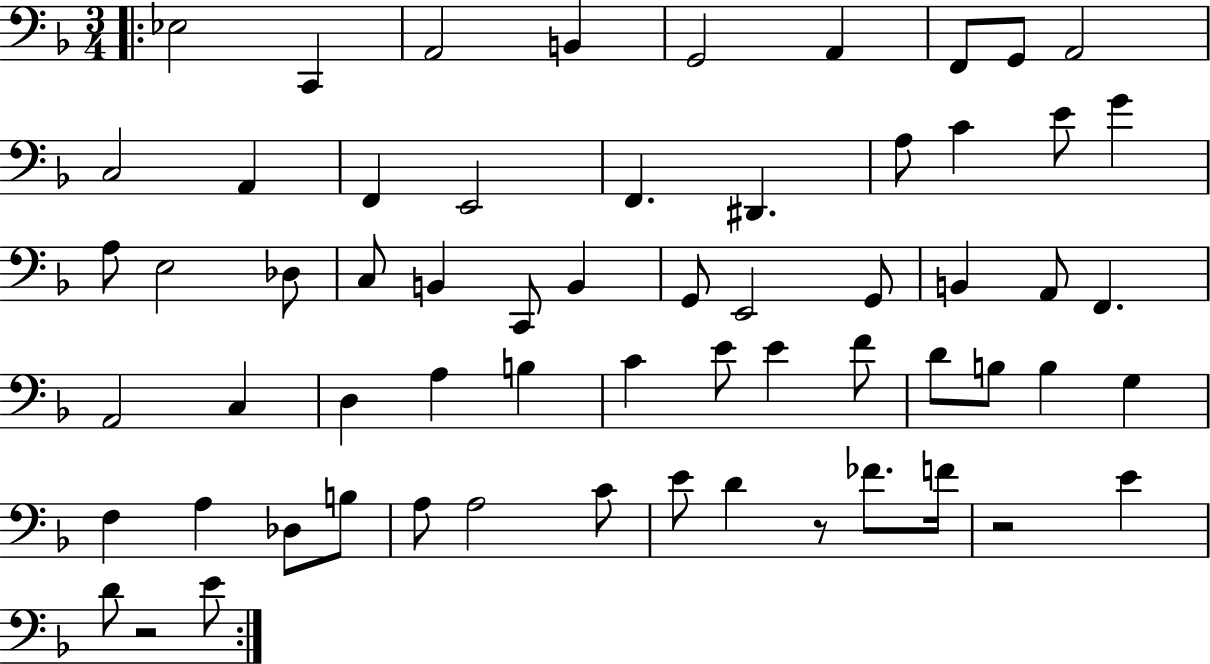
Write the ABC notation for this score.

X:1
T:
M:3/4
L:1/8
K:F clef=bass
|: _E,4 C,,2 | A,,4 =B,,2 | G,,4 A,,2 | F,, G,, A,,4 |
C,4 A,,2 | F,,2 E,,4 | F,,3 ^D,,3 | A, C2 E G2 |
A, E,4 _D, | C, =B,,2 C,, =B,,2 | G,, E,,4 G,, | =B,,2 A,, F,,3 |
A,,4 C,2 | D,2 A,2 =B,2 | C2 E E2 F | D =B, =B,2 G,2 |
F,2 A,2 _D, =B, | A, A,4 C | E D2 z _F3/2 =F/2 | z4 E2 |
D z4 E :|